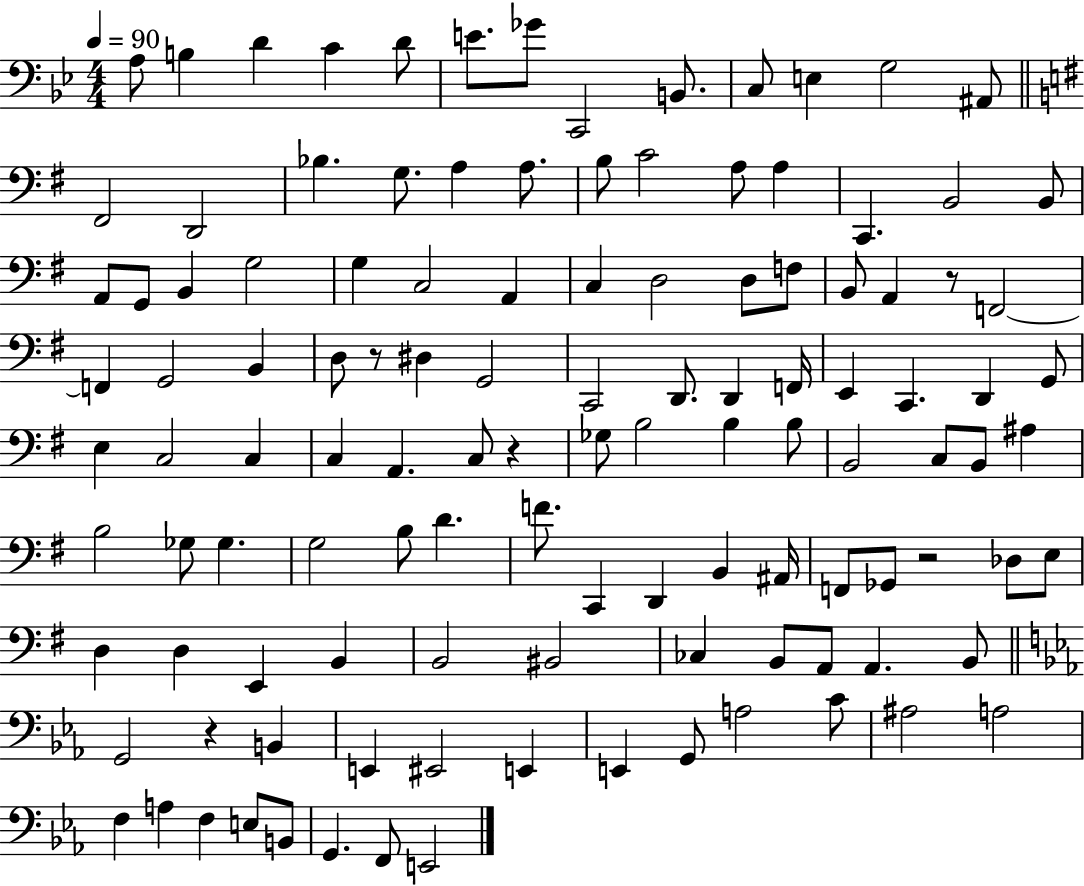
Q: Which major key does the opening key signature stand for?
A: Bb major